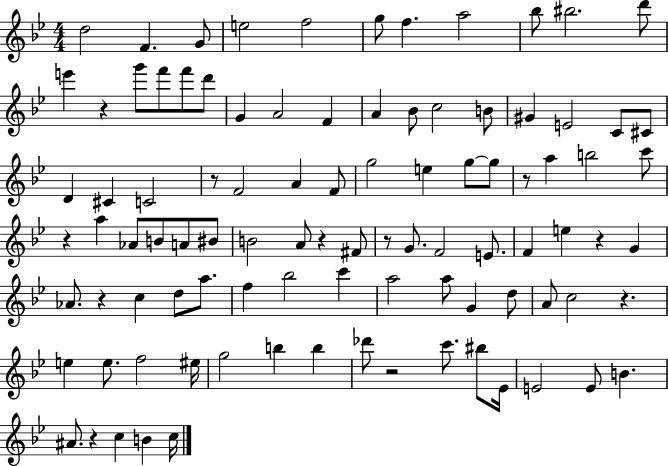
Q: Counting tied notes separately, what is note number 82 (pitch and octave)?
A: A#4